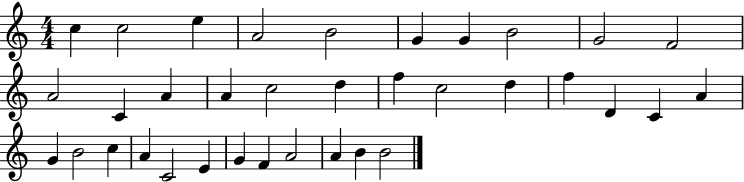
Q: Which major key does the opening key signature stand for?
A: C major